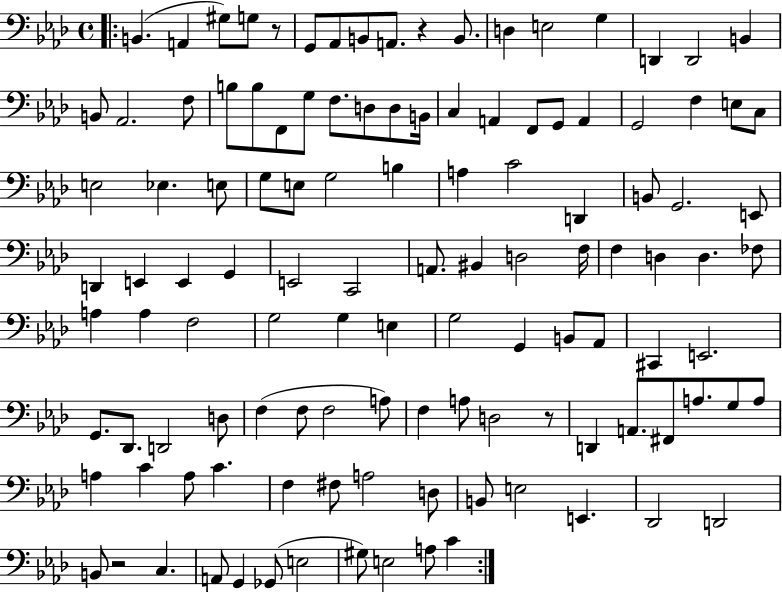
B2/q. A2/q G#3/e G3/e R/e G2/e Ab2/e B2/e A2/e. R/q B2/e. D3/q E3/h G3/q D2/q D2/h B2/q B2/e Ab2/h. F3/e B3/e B3/e F2/e G3/e F3/e. D3/e D3/e B2/s C3/q A2/q F2/e G2/e A2/q G2/h F3/q E3/e C3/e E3/h Eb3/q. E3/e G3/e E3/e G3/h B3/q A3/q C4/h D2/q B2/e G2/h. E2/e D2/q E2/q E2/q G2/q E2/h C2/h A2/e. B#2/q D3/h F3/s F3/q D3/q D3/q. Fb3/e A3/q A3/q F3/h G3/h G3/q E3/q G3/h G2/q B2/e Ab2/e C#2/q E2/h. G2/e. Db2/e. D2/h D3/e F3/q F3/e F3/h A3/e F3/q A3/e D3/h R/e D2/q A2/e. F#2/e A3/e. G3/e A3/e A3/q C4/q A3/e C4/q. F3/q F#3/e A3/h D3/e B2/e E3/h E2/q. Db2/h D2/h B2/e R/h C3/q. A2/e G2/q Gb2/e E3/h G#3/e E3/h A3/e C4/q